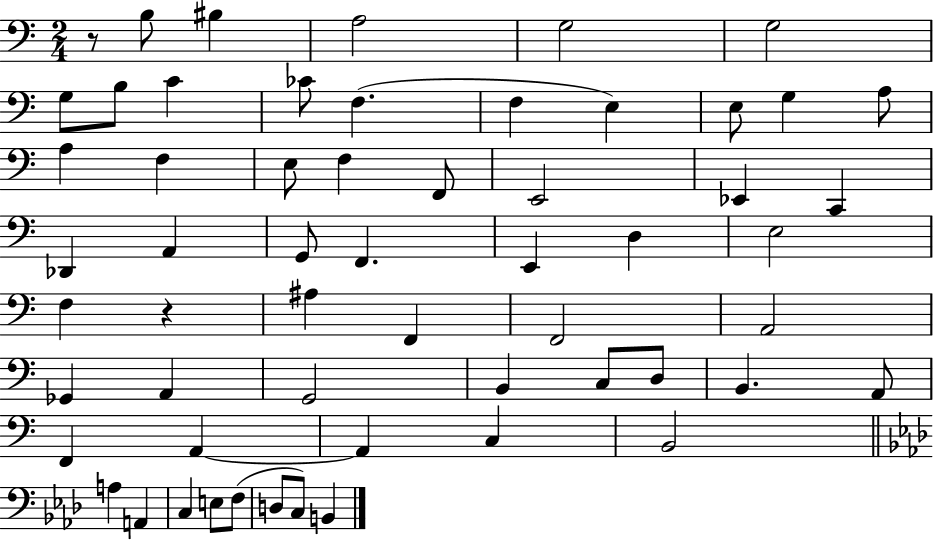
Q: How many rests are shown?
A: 2